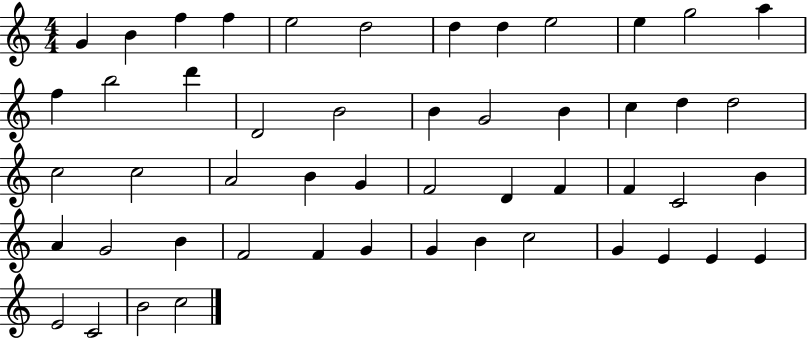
{
  \clef treble
  \numericTimeSignature
  \time 4/4
  \key c \major
  g'4 b'4 f''4 f''4 | e''2 d''2 | d''4 d''4 e''2 | e''4 g''2 a''4 | \break f''4 b''2 d'''4 | d'2 b'2 | b'4 g'2 b'4 | c''4 d''4 d''2 | \break c''2 c''2 | a'2 b'4 g'4 | f'2 d'4 f'4 | f'4 c'2 b'4 | \break a'4 g'2 b'4 | f'2 f'4 g'4 | g'4 b'4 c''2 | g'4 e'4 e'4 e'4 | \break e'2 c'2 | b'2 c''2 | \bar "|."
}